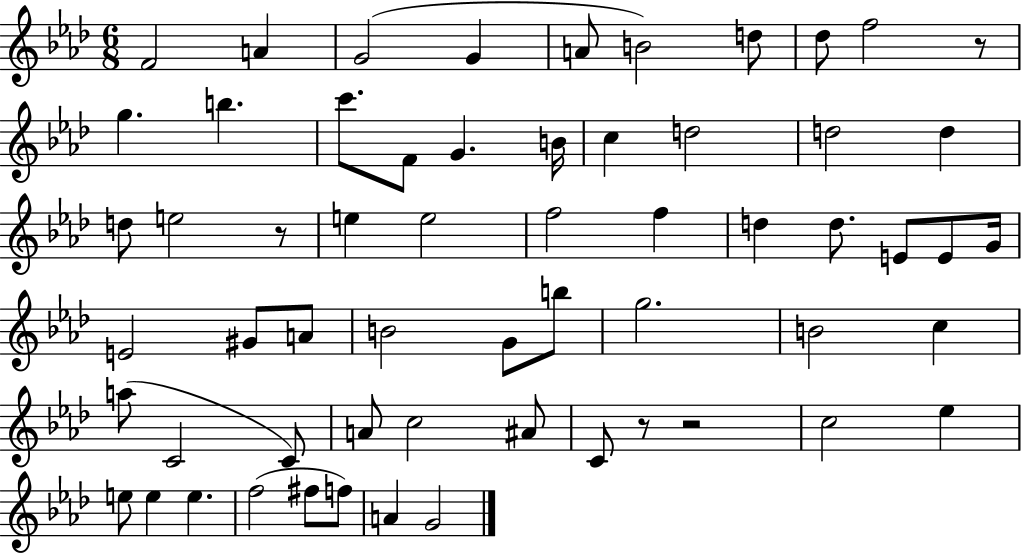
F4/h A4/q G4/h G4/q A4/e B4/h D5/e Db5/e F5/h R/e G5/q. B5/q. C6/e. F4/e G4/q. B4/s C5/q D5/h D5/h D5/q D5/e E5/h R/e E5/q E5/h F5/h F5/q D5/q D5/e. E4/e E4/e G4/s E4/h G#4/e A4/e B4/h G4/e B5/e G5/h. B4/h C5/q A5/e C4/h C4/e A4/e C5/h A#4/e C4/e R/e R/h C5/h Eb5/q E5/e E5/q E5/q. F5/h F#5/e F5/e A4/q G4/h